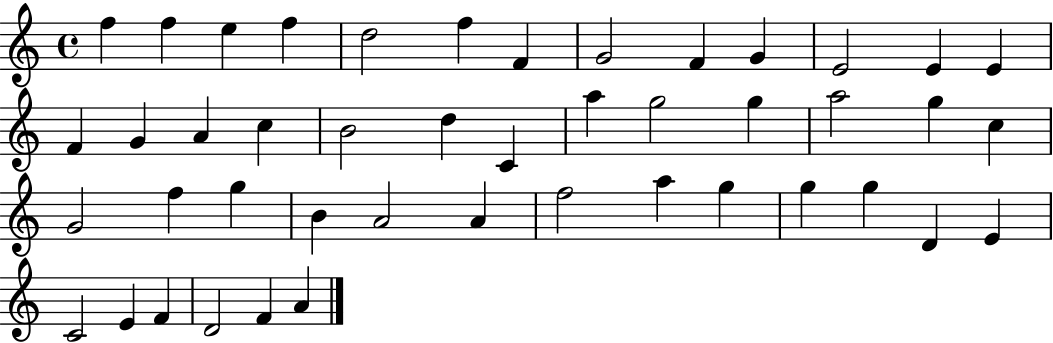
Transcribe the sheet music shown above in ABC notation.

X:1
T:
M:C
L:1/8
K:C
f2 f2 e2 f2 | d4 f2 F2 | G4 F2 G2 | E4 E2 E2 |
F2 G2 A2 c2 | B4 d2 C2 | a2 g4 g2 | a4 g2 c2 |
G4 f2 g2 | B2 A4 A2 | f4 a2 g2 | g2 g2 D2 E2 |
C4 E2 F2 | D4 F2 A2 |]